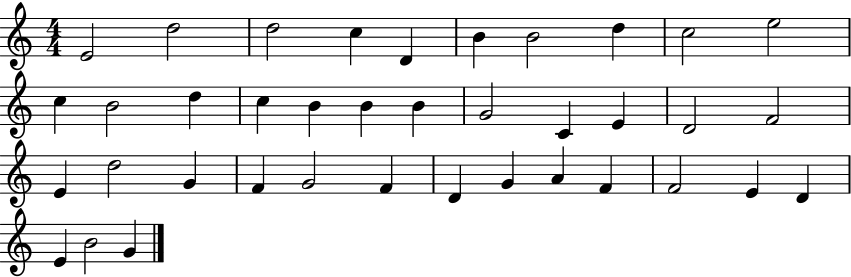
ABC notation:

X:1
T:
M:4/4
L:1/8
K:C
E4 d4 | d4 c2 D2 | B2 B4 d2 | c4 e4 |
c2 B4 d2 | c2 B2 B2 B2 | G4 C2 E2 | D4 F4 |
E2 d4 G2 | F2 G4 F2 | D2 G2 A2 F2 | F4 E2 D2 |
E2 B4 G2 |]